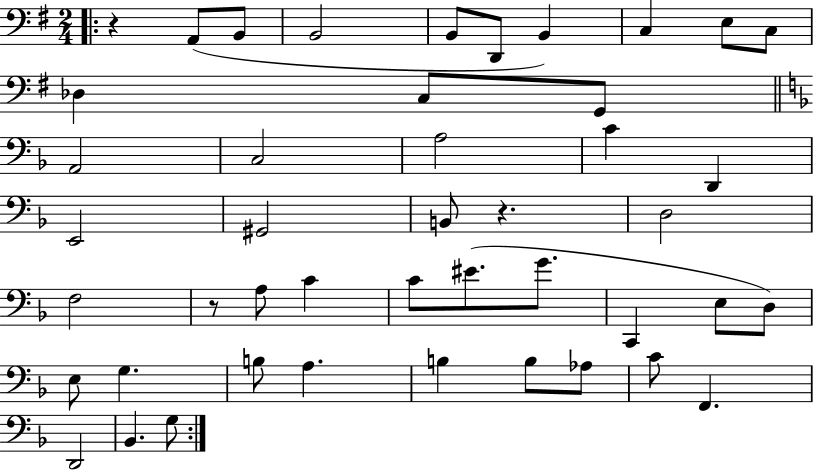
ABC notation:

X:1
T:
M:2/4
L:1/8
K:G clef=bass
|: z2 (A,, B,, | B,,4 | B,, D,, B,,2) | C,2 E, C, |
_D,2 C, G,, ||
K:F clef=bass
A,,4 | C,4 | A,4 | C2 D,,2 |
E,,4 | ^G,,4 | =B,, z3 | D,4 |
F,4 | z A, C2 | C (^E3/2 G3/2 | C,,2 E, D,) |
E, G,3 | =B, A,3 | =B,2 =B, _A, | C F,,3 |
D,,4 | B,,3 G, :|